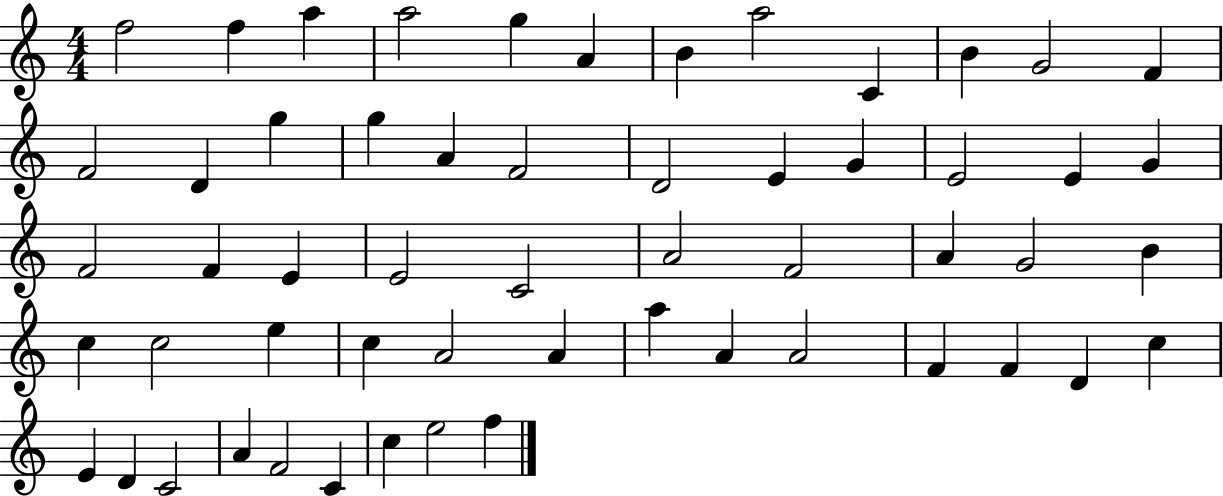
{
  \clef treble
  \numericTimeSignature
  \time 4/4
  \key c \major
  f''2 f''4 a''4 | a''2 g''4 a'4 | b'4 a''2 c'4 | b'4 g'2 f'4 | \break f'2 d'4 g''4 | g''4 a'4 f'2 | d'2 e'4 g'4 | e'2 e'4 g'4 | \break f'2 f'4 e'4 | e'2 c'2 | a'2 f'2 | a'4 g'2 b'4 | \break c''4 c''2 e''4 | c''4 a'2 a'4 | a''4 a'4 a'2 | f'4 f'4 d'4 c''4 | \break e'4 d'4 c'2 | a'4 f'2 c'4 | c''4 e''2 f''4 | \bar "|."
}